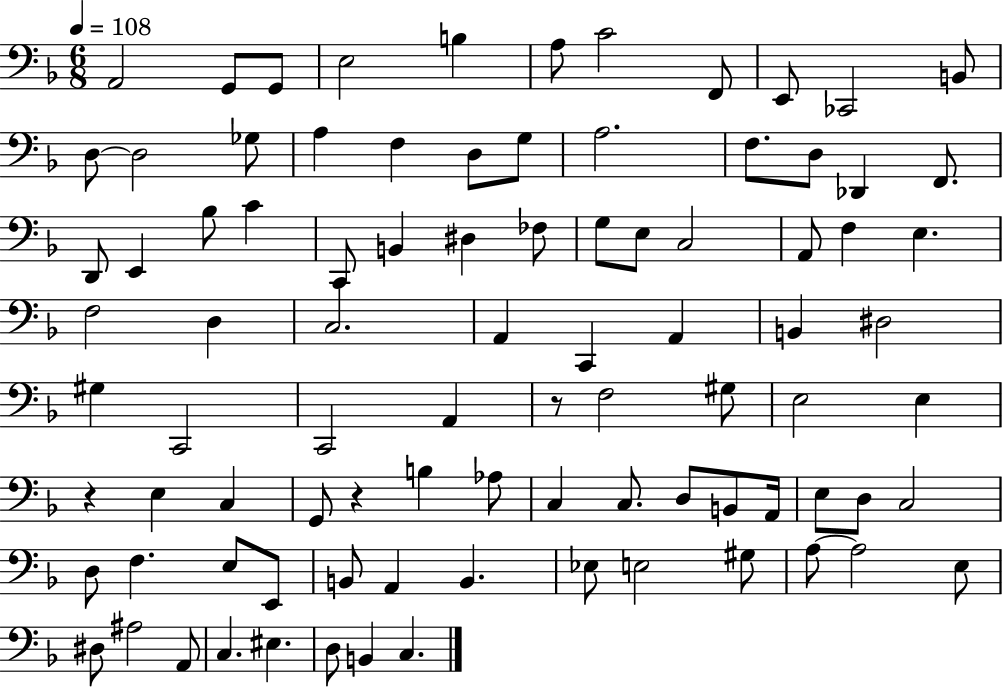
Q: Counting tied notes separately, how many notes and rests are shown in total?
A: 90